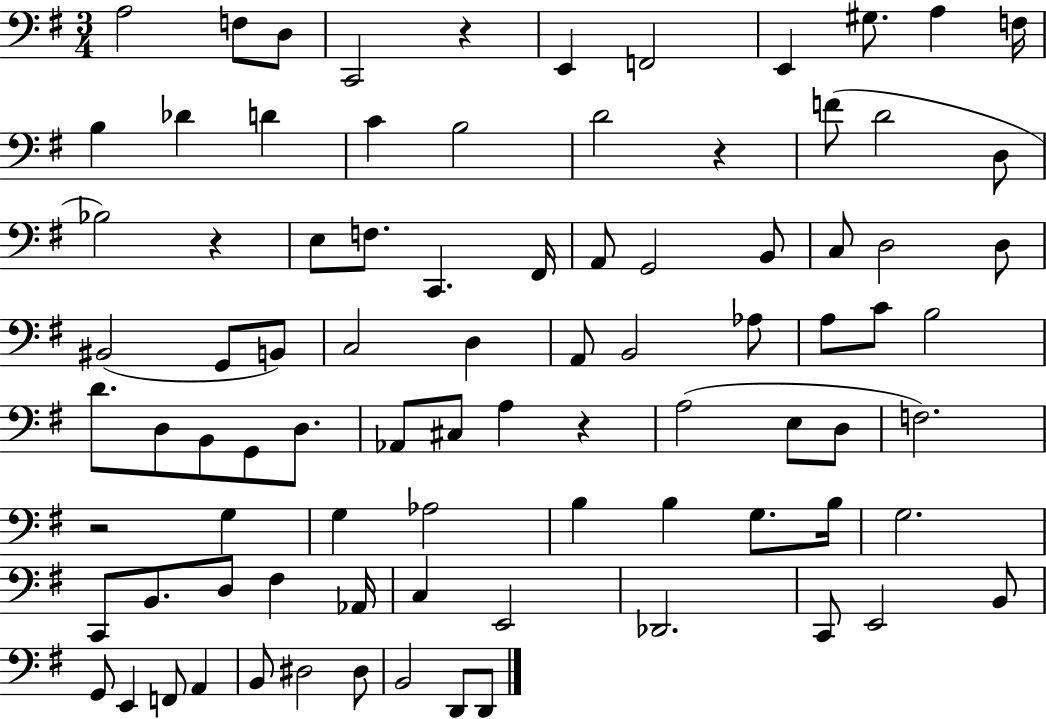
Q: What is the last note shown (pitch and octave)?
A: D2